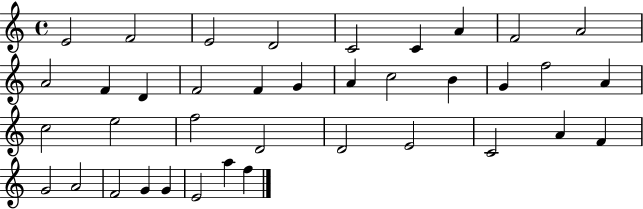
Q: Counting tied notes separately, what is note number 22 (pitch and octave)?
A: C5